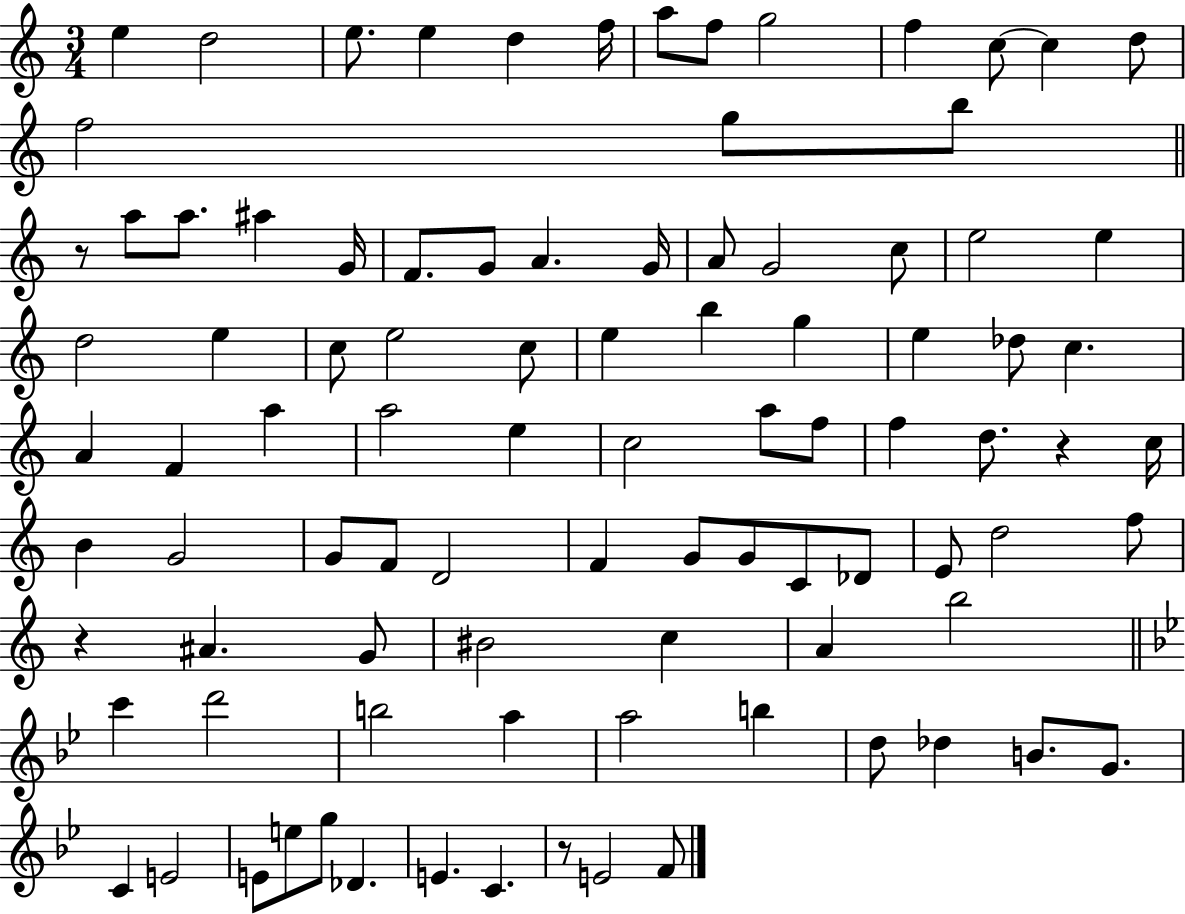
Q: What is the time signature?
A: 3/4